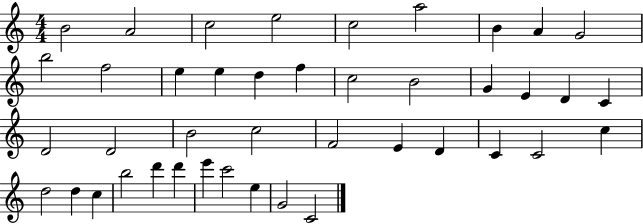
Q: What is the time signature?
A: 4/4